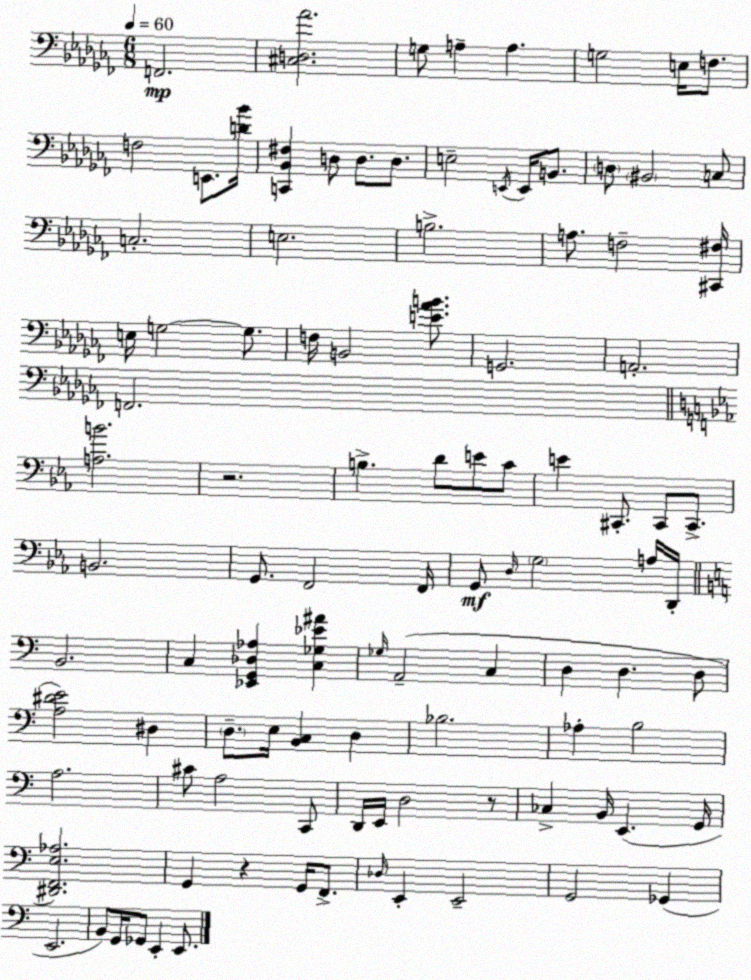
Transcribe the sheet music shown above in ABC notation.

X:1
T:
M:6/8
L:1/8
Q:1/4=60
K:Abm clef=bass
!mp!=F,,6 | [^C,=D,A]6 | =G, !tenuto!=A,2 =A,3 | =G,4 =E,/2 =F,3/2 |
=F,4 =E,,3/2 [=DB]/2 | [=C,,B,,^F,]2 =D, =D,3/2 =D,3/2 | !tenuto!=E,4 {/=E,,/2} =E,,/2 =B,,3/2 | =D, ^B,,4 =C, |
.=C,6 | =E,6 | !accent!=B,6 | =A,3/2 !tenuto!=F,4 [^C,,^F,]/2 |
=E,/2 =G,4- =G,3/2 | =F,/2 =B,,4 [=EA=B]3/2 | =G,,6 | .=A,,6 |
=F,,6 ||
K:Cm clef=bass
[=A,=B]6 | z6 | !accent!=B,3 D =E C | =E2 .^C,,3/2 ^C,, !accent!^C,,3/2 |
=B,,6 | G,,3/2 F,,4 F,,/2 | !mf!G,, {D,/2} G,4 =A,/2 .D,,/2 ||
K:C clef=bass
B,,6 | C,2 [_E,,G,,_D,_A,]2 [C,_G,_E^A]2 | {_G,/2} (!tenuto!A,,4 C,2 | D,2 D,3 D, |
[A,^DE]4) ^D,2 | !tenuto!D,3/2 E,/2 [B,,C,]2 D,2 | _B,6 | ._A,2 B,4 |
A,6 | ^C A,4 =C,, | D,,/2 E,,/2 D,4 z | !accent!_C,2 B,,/2 (E,,3 G,,/2 |
[^D,,F,,E,_A,]6) | G,,2 z2 G,,/2 !accent!F,,3/2 | {_D,/2} .E,,2 !tenuto!E,,4 | G,,4 (_G,,2 |
E,,6 | B,,) G,,/2 _G,, .E,,2 E,,3/2 |]